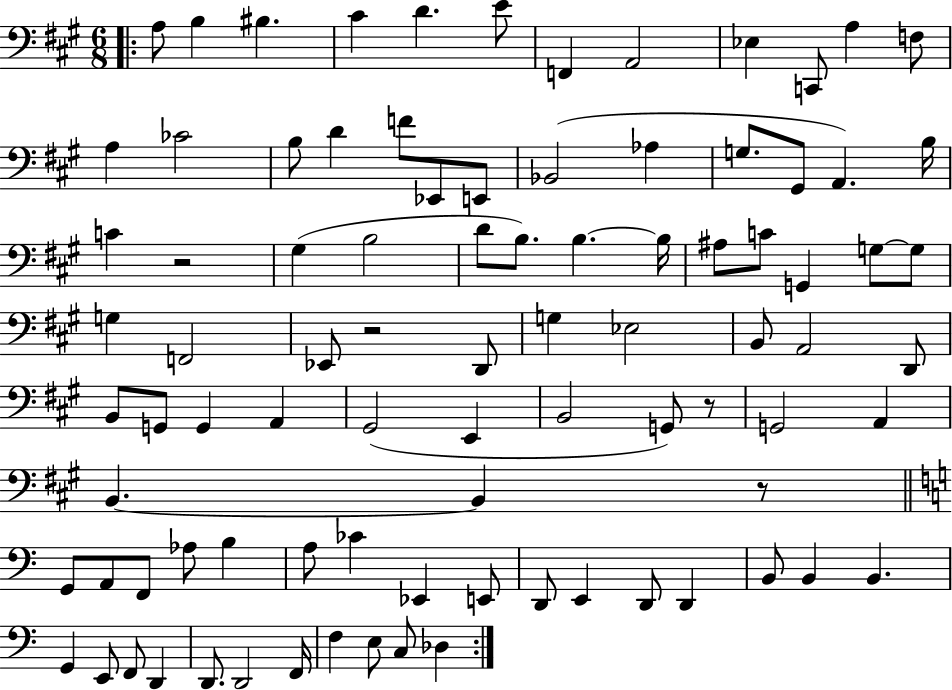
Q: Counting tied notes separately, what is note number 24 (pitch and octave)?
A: A2